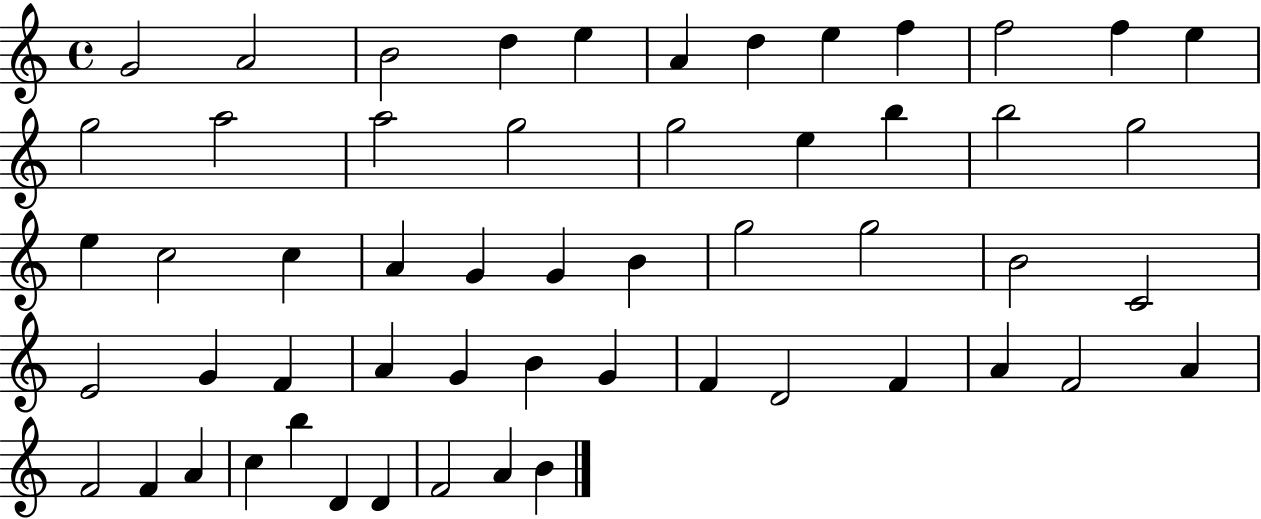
X:1
T:
M:C
L:1/8
K:C
G4 A4 | B4 d2 e2 | A2 d2 e2 f2 | f4 f2 e2 |
g4 a4 | a4 g4 | g4 e2 b2 | b4 g4 |
e2 c4 c2 | A2 G2 G2 B2 | g4 g4 | B4 C4 |
E4 G2 F2 | A2 G2 B2 G2 | F2 D4 F2 | A2 F4 A2 |
F4 F2 A2 | c2 b2 D2 D2 | F4 A2 B2 |]